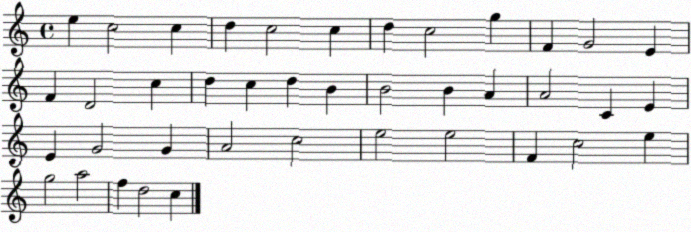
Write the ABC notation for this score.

X:1
T:
M:C
L:1/8
K:C
e2 c4 c2 | d2 c4 c2 | d2 c4 g2 | F2 G4 E2 |
F2 D4 c2 | d2 c2 d2 B2 | B4 B2 A2 | A4 C2 E2 |
E2 G4 G2 | A4 c4 | e4 e4 | F2 c4 e2 |
g4 a4 | f2 d4 c2 |]